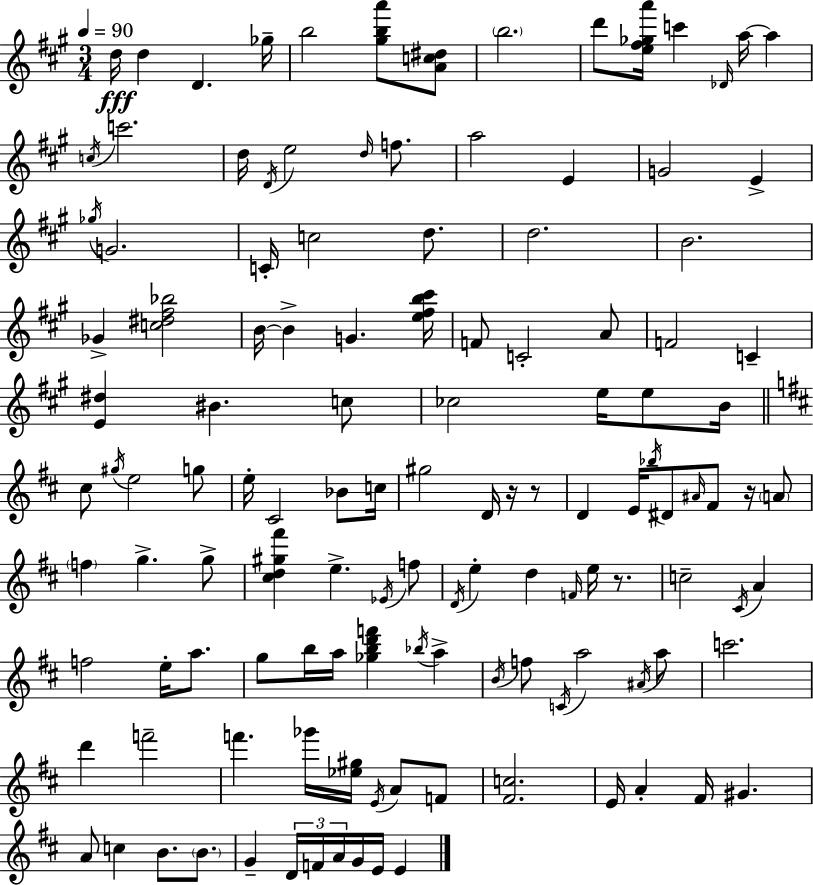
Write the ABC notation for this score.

X:1
T:
M:3/4
L:1/8
Q:1/4=90
K:A
!fff!d/2 d2 D3 !tenuto!_g/2 | b4 [gba'] [A=c^d] | b6 | d' [ef_ga']/2 =c'2 {_D/2} a/2- a2 |
{/=c/2} =c'6 | d/2 {/D/2} e4 {d/2} =f3/2 | a4 E2 | =G4 !accent!E2 |
{/_g/2} =G6 | .=C/2 =c4 d3/2 | d6 | B6 |
!accent!_G2 [=c^df_b]4 | B/2- !accent!B2 =G3 [efbc']/2 | =F .=C4 A | =F4 !tenuto!=C2 |
[E^d]2 ^B3 =c | _c4 e/2 e B/2 ||
K:D
c {/^g/2} e4 =g | .e/2 C4 _B =c/2 | ^g4 D/2 z/2 z | D2 E/2 {/_b/2} ^D {^A/2} F z/2 =A |
=f2 !accent!g3 !accent!g | [cd^gf']2 !accent!e3 {/_E/2} =f | {/D/2} .e2 d2 {=F/2} e/2 z3/2 | !tenuto!=c4 {/^C/2} A2 |
=f4 .e/2 a3/2 | g b/2 a/2 [_gbd'=f']2 {/_b/2} !accent!a2 | {/B/2} =f {/=C/2} a4 {/^A/2} =a | =c'6 |
d'2 !tenuto!=f'4 | =f'3 _g'/2 [_e^g]/2 {/=E/2} A =F | [F=c]6 | E/2 .A2 F/2 ^G3 |
A =c2 B3/2 B3/2 | !tenuto!G2 (3D/2 =F/2 A/2 G/2 E/2 E2 |]